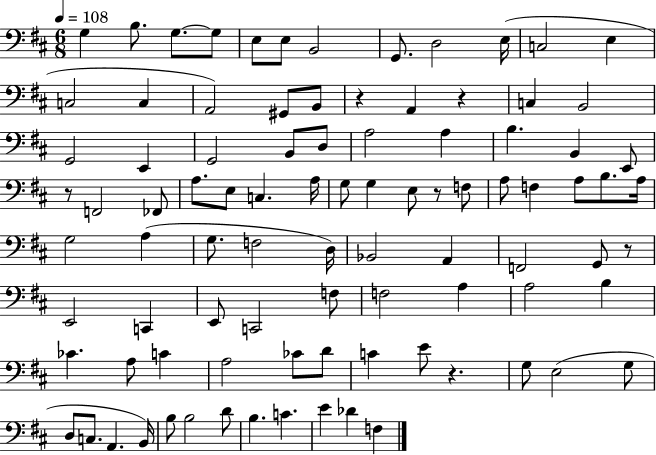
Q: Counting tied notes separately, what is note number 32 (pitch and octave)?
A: Fb2